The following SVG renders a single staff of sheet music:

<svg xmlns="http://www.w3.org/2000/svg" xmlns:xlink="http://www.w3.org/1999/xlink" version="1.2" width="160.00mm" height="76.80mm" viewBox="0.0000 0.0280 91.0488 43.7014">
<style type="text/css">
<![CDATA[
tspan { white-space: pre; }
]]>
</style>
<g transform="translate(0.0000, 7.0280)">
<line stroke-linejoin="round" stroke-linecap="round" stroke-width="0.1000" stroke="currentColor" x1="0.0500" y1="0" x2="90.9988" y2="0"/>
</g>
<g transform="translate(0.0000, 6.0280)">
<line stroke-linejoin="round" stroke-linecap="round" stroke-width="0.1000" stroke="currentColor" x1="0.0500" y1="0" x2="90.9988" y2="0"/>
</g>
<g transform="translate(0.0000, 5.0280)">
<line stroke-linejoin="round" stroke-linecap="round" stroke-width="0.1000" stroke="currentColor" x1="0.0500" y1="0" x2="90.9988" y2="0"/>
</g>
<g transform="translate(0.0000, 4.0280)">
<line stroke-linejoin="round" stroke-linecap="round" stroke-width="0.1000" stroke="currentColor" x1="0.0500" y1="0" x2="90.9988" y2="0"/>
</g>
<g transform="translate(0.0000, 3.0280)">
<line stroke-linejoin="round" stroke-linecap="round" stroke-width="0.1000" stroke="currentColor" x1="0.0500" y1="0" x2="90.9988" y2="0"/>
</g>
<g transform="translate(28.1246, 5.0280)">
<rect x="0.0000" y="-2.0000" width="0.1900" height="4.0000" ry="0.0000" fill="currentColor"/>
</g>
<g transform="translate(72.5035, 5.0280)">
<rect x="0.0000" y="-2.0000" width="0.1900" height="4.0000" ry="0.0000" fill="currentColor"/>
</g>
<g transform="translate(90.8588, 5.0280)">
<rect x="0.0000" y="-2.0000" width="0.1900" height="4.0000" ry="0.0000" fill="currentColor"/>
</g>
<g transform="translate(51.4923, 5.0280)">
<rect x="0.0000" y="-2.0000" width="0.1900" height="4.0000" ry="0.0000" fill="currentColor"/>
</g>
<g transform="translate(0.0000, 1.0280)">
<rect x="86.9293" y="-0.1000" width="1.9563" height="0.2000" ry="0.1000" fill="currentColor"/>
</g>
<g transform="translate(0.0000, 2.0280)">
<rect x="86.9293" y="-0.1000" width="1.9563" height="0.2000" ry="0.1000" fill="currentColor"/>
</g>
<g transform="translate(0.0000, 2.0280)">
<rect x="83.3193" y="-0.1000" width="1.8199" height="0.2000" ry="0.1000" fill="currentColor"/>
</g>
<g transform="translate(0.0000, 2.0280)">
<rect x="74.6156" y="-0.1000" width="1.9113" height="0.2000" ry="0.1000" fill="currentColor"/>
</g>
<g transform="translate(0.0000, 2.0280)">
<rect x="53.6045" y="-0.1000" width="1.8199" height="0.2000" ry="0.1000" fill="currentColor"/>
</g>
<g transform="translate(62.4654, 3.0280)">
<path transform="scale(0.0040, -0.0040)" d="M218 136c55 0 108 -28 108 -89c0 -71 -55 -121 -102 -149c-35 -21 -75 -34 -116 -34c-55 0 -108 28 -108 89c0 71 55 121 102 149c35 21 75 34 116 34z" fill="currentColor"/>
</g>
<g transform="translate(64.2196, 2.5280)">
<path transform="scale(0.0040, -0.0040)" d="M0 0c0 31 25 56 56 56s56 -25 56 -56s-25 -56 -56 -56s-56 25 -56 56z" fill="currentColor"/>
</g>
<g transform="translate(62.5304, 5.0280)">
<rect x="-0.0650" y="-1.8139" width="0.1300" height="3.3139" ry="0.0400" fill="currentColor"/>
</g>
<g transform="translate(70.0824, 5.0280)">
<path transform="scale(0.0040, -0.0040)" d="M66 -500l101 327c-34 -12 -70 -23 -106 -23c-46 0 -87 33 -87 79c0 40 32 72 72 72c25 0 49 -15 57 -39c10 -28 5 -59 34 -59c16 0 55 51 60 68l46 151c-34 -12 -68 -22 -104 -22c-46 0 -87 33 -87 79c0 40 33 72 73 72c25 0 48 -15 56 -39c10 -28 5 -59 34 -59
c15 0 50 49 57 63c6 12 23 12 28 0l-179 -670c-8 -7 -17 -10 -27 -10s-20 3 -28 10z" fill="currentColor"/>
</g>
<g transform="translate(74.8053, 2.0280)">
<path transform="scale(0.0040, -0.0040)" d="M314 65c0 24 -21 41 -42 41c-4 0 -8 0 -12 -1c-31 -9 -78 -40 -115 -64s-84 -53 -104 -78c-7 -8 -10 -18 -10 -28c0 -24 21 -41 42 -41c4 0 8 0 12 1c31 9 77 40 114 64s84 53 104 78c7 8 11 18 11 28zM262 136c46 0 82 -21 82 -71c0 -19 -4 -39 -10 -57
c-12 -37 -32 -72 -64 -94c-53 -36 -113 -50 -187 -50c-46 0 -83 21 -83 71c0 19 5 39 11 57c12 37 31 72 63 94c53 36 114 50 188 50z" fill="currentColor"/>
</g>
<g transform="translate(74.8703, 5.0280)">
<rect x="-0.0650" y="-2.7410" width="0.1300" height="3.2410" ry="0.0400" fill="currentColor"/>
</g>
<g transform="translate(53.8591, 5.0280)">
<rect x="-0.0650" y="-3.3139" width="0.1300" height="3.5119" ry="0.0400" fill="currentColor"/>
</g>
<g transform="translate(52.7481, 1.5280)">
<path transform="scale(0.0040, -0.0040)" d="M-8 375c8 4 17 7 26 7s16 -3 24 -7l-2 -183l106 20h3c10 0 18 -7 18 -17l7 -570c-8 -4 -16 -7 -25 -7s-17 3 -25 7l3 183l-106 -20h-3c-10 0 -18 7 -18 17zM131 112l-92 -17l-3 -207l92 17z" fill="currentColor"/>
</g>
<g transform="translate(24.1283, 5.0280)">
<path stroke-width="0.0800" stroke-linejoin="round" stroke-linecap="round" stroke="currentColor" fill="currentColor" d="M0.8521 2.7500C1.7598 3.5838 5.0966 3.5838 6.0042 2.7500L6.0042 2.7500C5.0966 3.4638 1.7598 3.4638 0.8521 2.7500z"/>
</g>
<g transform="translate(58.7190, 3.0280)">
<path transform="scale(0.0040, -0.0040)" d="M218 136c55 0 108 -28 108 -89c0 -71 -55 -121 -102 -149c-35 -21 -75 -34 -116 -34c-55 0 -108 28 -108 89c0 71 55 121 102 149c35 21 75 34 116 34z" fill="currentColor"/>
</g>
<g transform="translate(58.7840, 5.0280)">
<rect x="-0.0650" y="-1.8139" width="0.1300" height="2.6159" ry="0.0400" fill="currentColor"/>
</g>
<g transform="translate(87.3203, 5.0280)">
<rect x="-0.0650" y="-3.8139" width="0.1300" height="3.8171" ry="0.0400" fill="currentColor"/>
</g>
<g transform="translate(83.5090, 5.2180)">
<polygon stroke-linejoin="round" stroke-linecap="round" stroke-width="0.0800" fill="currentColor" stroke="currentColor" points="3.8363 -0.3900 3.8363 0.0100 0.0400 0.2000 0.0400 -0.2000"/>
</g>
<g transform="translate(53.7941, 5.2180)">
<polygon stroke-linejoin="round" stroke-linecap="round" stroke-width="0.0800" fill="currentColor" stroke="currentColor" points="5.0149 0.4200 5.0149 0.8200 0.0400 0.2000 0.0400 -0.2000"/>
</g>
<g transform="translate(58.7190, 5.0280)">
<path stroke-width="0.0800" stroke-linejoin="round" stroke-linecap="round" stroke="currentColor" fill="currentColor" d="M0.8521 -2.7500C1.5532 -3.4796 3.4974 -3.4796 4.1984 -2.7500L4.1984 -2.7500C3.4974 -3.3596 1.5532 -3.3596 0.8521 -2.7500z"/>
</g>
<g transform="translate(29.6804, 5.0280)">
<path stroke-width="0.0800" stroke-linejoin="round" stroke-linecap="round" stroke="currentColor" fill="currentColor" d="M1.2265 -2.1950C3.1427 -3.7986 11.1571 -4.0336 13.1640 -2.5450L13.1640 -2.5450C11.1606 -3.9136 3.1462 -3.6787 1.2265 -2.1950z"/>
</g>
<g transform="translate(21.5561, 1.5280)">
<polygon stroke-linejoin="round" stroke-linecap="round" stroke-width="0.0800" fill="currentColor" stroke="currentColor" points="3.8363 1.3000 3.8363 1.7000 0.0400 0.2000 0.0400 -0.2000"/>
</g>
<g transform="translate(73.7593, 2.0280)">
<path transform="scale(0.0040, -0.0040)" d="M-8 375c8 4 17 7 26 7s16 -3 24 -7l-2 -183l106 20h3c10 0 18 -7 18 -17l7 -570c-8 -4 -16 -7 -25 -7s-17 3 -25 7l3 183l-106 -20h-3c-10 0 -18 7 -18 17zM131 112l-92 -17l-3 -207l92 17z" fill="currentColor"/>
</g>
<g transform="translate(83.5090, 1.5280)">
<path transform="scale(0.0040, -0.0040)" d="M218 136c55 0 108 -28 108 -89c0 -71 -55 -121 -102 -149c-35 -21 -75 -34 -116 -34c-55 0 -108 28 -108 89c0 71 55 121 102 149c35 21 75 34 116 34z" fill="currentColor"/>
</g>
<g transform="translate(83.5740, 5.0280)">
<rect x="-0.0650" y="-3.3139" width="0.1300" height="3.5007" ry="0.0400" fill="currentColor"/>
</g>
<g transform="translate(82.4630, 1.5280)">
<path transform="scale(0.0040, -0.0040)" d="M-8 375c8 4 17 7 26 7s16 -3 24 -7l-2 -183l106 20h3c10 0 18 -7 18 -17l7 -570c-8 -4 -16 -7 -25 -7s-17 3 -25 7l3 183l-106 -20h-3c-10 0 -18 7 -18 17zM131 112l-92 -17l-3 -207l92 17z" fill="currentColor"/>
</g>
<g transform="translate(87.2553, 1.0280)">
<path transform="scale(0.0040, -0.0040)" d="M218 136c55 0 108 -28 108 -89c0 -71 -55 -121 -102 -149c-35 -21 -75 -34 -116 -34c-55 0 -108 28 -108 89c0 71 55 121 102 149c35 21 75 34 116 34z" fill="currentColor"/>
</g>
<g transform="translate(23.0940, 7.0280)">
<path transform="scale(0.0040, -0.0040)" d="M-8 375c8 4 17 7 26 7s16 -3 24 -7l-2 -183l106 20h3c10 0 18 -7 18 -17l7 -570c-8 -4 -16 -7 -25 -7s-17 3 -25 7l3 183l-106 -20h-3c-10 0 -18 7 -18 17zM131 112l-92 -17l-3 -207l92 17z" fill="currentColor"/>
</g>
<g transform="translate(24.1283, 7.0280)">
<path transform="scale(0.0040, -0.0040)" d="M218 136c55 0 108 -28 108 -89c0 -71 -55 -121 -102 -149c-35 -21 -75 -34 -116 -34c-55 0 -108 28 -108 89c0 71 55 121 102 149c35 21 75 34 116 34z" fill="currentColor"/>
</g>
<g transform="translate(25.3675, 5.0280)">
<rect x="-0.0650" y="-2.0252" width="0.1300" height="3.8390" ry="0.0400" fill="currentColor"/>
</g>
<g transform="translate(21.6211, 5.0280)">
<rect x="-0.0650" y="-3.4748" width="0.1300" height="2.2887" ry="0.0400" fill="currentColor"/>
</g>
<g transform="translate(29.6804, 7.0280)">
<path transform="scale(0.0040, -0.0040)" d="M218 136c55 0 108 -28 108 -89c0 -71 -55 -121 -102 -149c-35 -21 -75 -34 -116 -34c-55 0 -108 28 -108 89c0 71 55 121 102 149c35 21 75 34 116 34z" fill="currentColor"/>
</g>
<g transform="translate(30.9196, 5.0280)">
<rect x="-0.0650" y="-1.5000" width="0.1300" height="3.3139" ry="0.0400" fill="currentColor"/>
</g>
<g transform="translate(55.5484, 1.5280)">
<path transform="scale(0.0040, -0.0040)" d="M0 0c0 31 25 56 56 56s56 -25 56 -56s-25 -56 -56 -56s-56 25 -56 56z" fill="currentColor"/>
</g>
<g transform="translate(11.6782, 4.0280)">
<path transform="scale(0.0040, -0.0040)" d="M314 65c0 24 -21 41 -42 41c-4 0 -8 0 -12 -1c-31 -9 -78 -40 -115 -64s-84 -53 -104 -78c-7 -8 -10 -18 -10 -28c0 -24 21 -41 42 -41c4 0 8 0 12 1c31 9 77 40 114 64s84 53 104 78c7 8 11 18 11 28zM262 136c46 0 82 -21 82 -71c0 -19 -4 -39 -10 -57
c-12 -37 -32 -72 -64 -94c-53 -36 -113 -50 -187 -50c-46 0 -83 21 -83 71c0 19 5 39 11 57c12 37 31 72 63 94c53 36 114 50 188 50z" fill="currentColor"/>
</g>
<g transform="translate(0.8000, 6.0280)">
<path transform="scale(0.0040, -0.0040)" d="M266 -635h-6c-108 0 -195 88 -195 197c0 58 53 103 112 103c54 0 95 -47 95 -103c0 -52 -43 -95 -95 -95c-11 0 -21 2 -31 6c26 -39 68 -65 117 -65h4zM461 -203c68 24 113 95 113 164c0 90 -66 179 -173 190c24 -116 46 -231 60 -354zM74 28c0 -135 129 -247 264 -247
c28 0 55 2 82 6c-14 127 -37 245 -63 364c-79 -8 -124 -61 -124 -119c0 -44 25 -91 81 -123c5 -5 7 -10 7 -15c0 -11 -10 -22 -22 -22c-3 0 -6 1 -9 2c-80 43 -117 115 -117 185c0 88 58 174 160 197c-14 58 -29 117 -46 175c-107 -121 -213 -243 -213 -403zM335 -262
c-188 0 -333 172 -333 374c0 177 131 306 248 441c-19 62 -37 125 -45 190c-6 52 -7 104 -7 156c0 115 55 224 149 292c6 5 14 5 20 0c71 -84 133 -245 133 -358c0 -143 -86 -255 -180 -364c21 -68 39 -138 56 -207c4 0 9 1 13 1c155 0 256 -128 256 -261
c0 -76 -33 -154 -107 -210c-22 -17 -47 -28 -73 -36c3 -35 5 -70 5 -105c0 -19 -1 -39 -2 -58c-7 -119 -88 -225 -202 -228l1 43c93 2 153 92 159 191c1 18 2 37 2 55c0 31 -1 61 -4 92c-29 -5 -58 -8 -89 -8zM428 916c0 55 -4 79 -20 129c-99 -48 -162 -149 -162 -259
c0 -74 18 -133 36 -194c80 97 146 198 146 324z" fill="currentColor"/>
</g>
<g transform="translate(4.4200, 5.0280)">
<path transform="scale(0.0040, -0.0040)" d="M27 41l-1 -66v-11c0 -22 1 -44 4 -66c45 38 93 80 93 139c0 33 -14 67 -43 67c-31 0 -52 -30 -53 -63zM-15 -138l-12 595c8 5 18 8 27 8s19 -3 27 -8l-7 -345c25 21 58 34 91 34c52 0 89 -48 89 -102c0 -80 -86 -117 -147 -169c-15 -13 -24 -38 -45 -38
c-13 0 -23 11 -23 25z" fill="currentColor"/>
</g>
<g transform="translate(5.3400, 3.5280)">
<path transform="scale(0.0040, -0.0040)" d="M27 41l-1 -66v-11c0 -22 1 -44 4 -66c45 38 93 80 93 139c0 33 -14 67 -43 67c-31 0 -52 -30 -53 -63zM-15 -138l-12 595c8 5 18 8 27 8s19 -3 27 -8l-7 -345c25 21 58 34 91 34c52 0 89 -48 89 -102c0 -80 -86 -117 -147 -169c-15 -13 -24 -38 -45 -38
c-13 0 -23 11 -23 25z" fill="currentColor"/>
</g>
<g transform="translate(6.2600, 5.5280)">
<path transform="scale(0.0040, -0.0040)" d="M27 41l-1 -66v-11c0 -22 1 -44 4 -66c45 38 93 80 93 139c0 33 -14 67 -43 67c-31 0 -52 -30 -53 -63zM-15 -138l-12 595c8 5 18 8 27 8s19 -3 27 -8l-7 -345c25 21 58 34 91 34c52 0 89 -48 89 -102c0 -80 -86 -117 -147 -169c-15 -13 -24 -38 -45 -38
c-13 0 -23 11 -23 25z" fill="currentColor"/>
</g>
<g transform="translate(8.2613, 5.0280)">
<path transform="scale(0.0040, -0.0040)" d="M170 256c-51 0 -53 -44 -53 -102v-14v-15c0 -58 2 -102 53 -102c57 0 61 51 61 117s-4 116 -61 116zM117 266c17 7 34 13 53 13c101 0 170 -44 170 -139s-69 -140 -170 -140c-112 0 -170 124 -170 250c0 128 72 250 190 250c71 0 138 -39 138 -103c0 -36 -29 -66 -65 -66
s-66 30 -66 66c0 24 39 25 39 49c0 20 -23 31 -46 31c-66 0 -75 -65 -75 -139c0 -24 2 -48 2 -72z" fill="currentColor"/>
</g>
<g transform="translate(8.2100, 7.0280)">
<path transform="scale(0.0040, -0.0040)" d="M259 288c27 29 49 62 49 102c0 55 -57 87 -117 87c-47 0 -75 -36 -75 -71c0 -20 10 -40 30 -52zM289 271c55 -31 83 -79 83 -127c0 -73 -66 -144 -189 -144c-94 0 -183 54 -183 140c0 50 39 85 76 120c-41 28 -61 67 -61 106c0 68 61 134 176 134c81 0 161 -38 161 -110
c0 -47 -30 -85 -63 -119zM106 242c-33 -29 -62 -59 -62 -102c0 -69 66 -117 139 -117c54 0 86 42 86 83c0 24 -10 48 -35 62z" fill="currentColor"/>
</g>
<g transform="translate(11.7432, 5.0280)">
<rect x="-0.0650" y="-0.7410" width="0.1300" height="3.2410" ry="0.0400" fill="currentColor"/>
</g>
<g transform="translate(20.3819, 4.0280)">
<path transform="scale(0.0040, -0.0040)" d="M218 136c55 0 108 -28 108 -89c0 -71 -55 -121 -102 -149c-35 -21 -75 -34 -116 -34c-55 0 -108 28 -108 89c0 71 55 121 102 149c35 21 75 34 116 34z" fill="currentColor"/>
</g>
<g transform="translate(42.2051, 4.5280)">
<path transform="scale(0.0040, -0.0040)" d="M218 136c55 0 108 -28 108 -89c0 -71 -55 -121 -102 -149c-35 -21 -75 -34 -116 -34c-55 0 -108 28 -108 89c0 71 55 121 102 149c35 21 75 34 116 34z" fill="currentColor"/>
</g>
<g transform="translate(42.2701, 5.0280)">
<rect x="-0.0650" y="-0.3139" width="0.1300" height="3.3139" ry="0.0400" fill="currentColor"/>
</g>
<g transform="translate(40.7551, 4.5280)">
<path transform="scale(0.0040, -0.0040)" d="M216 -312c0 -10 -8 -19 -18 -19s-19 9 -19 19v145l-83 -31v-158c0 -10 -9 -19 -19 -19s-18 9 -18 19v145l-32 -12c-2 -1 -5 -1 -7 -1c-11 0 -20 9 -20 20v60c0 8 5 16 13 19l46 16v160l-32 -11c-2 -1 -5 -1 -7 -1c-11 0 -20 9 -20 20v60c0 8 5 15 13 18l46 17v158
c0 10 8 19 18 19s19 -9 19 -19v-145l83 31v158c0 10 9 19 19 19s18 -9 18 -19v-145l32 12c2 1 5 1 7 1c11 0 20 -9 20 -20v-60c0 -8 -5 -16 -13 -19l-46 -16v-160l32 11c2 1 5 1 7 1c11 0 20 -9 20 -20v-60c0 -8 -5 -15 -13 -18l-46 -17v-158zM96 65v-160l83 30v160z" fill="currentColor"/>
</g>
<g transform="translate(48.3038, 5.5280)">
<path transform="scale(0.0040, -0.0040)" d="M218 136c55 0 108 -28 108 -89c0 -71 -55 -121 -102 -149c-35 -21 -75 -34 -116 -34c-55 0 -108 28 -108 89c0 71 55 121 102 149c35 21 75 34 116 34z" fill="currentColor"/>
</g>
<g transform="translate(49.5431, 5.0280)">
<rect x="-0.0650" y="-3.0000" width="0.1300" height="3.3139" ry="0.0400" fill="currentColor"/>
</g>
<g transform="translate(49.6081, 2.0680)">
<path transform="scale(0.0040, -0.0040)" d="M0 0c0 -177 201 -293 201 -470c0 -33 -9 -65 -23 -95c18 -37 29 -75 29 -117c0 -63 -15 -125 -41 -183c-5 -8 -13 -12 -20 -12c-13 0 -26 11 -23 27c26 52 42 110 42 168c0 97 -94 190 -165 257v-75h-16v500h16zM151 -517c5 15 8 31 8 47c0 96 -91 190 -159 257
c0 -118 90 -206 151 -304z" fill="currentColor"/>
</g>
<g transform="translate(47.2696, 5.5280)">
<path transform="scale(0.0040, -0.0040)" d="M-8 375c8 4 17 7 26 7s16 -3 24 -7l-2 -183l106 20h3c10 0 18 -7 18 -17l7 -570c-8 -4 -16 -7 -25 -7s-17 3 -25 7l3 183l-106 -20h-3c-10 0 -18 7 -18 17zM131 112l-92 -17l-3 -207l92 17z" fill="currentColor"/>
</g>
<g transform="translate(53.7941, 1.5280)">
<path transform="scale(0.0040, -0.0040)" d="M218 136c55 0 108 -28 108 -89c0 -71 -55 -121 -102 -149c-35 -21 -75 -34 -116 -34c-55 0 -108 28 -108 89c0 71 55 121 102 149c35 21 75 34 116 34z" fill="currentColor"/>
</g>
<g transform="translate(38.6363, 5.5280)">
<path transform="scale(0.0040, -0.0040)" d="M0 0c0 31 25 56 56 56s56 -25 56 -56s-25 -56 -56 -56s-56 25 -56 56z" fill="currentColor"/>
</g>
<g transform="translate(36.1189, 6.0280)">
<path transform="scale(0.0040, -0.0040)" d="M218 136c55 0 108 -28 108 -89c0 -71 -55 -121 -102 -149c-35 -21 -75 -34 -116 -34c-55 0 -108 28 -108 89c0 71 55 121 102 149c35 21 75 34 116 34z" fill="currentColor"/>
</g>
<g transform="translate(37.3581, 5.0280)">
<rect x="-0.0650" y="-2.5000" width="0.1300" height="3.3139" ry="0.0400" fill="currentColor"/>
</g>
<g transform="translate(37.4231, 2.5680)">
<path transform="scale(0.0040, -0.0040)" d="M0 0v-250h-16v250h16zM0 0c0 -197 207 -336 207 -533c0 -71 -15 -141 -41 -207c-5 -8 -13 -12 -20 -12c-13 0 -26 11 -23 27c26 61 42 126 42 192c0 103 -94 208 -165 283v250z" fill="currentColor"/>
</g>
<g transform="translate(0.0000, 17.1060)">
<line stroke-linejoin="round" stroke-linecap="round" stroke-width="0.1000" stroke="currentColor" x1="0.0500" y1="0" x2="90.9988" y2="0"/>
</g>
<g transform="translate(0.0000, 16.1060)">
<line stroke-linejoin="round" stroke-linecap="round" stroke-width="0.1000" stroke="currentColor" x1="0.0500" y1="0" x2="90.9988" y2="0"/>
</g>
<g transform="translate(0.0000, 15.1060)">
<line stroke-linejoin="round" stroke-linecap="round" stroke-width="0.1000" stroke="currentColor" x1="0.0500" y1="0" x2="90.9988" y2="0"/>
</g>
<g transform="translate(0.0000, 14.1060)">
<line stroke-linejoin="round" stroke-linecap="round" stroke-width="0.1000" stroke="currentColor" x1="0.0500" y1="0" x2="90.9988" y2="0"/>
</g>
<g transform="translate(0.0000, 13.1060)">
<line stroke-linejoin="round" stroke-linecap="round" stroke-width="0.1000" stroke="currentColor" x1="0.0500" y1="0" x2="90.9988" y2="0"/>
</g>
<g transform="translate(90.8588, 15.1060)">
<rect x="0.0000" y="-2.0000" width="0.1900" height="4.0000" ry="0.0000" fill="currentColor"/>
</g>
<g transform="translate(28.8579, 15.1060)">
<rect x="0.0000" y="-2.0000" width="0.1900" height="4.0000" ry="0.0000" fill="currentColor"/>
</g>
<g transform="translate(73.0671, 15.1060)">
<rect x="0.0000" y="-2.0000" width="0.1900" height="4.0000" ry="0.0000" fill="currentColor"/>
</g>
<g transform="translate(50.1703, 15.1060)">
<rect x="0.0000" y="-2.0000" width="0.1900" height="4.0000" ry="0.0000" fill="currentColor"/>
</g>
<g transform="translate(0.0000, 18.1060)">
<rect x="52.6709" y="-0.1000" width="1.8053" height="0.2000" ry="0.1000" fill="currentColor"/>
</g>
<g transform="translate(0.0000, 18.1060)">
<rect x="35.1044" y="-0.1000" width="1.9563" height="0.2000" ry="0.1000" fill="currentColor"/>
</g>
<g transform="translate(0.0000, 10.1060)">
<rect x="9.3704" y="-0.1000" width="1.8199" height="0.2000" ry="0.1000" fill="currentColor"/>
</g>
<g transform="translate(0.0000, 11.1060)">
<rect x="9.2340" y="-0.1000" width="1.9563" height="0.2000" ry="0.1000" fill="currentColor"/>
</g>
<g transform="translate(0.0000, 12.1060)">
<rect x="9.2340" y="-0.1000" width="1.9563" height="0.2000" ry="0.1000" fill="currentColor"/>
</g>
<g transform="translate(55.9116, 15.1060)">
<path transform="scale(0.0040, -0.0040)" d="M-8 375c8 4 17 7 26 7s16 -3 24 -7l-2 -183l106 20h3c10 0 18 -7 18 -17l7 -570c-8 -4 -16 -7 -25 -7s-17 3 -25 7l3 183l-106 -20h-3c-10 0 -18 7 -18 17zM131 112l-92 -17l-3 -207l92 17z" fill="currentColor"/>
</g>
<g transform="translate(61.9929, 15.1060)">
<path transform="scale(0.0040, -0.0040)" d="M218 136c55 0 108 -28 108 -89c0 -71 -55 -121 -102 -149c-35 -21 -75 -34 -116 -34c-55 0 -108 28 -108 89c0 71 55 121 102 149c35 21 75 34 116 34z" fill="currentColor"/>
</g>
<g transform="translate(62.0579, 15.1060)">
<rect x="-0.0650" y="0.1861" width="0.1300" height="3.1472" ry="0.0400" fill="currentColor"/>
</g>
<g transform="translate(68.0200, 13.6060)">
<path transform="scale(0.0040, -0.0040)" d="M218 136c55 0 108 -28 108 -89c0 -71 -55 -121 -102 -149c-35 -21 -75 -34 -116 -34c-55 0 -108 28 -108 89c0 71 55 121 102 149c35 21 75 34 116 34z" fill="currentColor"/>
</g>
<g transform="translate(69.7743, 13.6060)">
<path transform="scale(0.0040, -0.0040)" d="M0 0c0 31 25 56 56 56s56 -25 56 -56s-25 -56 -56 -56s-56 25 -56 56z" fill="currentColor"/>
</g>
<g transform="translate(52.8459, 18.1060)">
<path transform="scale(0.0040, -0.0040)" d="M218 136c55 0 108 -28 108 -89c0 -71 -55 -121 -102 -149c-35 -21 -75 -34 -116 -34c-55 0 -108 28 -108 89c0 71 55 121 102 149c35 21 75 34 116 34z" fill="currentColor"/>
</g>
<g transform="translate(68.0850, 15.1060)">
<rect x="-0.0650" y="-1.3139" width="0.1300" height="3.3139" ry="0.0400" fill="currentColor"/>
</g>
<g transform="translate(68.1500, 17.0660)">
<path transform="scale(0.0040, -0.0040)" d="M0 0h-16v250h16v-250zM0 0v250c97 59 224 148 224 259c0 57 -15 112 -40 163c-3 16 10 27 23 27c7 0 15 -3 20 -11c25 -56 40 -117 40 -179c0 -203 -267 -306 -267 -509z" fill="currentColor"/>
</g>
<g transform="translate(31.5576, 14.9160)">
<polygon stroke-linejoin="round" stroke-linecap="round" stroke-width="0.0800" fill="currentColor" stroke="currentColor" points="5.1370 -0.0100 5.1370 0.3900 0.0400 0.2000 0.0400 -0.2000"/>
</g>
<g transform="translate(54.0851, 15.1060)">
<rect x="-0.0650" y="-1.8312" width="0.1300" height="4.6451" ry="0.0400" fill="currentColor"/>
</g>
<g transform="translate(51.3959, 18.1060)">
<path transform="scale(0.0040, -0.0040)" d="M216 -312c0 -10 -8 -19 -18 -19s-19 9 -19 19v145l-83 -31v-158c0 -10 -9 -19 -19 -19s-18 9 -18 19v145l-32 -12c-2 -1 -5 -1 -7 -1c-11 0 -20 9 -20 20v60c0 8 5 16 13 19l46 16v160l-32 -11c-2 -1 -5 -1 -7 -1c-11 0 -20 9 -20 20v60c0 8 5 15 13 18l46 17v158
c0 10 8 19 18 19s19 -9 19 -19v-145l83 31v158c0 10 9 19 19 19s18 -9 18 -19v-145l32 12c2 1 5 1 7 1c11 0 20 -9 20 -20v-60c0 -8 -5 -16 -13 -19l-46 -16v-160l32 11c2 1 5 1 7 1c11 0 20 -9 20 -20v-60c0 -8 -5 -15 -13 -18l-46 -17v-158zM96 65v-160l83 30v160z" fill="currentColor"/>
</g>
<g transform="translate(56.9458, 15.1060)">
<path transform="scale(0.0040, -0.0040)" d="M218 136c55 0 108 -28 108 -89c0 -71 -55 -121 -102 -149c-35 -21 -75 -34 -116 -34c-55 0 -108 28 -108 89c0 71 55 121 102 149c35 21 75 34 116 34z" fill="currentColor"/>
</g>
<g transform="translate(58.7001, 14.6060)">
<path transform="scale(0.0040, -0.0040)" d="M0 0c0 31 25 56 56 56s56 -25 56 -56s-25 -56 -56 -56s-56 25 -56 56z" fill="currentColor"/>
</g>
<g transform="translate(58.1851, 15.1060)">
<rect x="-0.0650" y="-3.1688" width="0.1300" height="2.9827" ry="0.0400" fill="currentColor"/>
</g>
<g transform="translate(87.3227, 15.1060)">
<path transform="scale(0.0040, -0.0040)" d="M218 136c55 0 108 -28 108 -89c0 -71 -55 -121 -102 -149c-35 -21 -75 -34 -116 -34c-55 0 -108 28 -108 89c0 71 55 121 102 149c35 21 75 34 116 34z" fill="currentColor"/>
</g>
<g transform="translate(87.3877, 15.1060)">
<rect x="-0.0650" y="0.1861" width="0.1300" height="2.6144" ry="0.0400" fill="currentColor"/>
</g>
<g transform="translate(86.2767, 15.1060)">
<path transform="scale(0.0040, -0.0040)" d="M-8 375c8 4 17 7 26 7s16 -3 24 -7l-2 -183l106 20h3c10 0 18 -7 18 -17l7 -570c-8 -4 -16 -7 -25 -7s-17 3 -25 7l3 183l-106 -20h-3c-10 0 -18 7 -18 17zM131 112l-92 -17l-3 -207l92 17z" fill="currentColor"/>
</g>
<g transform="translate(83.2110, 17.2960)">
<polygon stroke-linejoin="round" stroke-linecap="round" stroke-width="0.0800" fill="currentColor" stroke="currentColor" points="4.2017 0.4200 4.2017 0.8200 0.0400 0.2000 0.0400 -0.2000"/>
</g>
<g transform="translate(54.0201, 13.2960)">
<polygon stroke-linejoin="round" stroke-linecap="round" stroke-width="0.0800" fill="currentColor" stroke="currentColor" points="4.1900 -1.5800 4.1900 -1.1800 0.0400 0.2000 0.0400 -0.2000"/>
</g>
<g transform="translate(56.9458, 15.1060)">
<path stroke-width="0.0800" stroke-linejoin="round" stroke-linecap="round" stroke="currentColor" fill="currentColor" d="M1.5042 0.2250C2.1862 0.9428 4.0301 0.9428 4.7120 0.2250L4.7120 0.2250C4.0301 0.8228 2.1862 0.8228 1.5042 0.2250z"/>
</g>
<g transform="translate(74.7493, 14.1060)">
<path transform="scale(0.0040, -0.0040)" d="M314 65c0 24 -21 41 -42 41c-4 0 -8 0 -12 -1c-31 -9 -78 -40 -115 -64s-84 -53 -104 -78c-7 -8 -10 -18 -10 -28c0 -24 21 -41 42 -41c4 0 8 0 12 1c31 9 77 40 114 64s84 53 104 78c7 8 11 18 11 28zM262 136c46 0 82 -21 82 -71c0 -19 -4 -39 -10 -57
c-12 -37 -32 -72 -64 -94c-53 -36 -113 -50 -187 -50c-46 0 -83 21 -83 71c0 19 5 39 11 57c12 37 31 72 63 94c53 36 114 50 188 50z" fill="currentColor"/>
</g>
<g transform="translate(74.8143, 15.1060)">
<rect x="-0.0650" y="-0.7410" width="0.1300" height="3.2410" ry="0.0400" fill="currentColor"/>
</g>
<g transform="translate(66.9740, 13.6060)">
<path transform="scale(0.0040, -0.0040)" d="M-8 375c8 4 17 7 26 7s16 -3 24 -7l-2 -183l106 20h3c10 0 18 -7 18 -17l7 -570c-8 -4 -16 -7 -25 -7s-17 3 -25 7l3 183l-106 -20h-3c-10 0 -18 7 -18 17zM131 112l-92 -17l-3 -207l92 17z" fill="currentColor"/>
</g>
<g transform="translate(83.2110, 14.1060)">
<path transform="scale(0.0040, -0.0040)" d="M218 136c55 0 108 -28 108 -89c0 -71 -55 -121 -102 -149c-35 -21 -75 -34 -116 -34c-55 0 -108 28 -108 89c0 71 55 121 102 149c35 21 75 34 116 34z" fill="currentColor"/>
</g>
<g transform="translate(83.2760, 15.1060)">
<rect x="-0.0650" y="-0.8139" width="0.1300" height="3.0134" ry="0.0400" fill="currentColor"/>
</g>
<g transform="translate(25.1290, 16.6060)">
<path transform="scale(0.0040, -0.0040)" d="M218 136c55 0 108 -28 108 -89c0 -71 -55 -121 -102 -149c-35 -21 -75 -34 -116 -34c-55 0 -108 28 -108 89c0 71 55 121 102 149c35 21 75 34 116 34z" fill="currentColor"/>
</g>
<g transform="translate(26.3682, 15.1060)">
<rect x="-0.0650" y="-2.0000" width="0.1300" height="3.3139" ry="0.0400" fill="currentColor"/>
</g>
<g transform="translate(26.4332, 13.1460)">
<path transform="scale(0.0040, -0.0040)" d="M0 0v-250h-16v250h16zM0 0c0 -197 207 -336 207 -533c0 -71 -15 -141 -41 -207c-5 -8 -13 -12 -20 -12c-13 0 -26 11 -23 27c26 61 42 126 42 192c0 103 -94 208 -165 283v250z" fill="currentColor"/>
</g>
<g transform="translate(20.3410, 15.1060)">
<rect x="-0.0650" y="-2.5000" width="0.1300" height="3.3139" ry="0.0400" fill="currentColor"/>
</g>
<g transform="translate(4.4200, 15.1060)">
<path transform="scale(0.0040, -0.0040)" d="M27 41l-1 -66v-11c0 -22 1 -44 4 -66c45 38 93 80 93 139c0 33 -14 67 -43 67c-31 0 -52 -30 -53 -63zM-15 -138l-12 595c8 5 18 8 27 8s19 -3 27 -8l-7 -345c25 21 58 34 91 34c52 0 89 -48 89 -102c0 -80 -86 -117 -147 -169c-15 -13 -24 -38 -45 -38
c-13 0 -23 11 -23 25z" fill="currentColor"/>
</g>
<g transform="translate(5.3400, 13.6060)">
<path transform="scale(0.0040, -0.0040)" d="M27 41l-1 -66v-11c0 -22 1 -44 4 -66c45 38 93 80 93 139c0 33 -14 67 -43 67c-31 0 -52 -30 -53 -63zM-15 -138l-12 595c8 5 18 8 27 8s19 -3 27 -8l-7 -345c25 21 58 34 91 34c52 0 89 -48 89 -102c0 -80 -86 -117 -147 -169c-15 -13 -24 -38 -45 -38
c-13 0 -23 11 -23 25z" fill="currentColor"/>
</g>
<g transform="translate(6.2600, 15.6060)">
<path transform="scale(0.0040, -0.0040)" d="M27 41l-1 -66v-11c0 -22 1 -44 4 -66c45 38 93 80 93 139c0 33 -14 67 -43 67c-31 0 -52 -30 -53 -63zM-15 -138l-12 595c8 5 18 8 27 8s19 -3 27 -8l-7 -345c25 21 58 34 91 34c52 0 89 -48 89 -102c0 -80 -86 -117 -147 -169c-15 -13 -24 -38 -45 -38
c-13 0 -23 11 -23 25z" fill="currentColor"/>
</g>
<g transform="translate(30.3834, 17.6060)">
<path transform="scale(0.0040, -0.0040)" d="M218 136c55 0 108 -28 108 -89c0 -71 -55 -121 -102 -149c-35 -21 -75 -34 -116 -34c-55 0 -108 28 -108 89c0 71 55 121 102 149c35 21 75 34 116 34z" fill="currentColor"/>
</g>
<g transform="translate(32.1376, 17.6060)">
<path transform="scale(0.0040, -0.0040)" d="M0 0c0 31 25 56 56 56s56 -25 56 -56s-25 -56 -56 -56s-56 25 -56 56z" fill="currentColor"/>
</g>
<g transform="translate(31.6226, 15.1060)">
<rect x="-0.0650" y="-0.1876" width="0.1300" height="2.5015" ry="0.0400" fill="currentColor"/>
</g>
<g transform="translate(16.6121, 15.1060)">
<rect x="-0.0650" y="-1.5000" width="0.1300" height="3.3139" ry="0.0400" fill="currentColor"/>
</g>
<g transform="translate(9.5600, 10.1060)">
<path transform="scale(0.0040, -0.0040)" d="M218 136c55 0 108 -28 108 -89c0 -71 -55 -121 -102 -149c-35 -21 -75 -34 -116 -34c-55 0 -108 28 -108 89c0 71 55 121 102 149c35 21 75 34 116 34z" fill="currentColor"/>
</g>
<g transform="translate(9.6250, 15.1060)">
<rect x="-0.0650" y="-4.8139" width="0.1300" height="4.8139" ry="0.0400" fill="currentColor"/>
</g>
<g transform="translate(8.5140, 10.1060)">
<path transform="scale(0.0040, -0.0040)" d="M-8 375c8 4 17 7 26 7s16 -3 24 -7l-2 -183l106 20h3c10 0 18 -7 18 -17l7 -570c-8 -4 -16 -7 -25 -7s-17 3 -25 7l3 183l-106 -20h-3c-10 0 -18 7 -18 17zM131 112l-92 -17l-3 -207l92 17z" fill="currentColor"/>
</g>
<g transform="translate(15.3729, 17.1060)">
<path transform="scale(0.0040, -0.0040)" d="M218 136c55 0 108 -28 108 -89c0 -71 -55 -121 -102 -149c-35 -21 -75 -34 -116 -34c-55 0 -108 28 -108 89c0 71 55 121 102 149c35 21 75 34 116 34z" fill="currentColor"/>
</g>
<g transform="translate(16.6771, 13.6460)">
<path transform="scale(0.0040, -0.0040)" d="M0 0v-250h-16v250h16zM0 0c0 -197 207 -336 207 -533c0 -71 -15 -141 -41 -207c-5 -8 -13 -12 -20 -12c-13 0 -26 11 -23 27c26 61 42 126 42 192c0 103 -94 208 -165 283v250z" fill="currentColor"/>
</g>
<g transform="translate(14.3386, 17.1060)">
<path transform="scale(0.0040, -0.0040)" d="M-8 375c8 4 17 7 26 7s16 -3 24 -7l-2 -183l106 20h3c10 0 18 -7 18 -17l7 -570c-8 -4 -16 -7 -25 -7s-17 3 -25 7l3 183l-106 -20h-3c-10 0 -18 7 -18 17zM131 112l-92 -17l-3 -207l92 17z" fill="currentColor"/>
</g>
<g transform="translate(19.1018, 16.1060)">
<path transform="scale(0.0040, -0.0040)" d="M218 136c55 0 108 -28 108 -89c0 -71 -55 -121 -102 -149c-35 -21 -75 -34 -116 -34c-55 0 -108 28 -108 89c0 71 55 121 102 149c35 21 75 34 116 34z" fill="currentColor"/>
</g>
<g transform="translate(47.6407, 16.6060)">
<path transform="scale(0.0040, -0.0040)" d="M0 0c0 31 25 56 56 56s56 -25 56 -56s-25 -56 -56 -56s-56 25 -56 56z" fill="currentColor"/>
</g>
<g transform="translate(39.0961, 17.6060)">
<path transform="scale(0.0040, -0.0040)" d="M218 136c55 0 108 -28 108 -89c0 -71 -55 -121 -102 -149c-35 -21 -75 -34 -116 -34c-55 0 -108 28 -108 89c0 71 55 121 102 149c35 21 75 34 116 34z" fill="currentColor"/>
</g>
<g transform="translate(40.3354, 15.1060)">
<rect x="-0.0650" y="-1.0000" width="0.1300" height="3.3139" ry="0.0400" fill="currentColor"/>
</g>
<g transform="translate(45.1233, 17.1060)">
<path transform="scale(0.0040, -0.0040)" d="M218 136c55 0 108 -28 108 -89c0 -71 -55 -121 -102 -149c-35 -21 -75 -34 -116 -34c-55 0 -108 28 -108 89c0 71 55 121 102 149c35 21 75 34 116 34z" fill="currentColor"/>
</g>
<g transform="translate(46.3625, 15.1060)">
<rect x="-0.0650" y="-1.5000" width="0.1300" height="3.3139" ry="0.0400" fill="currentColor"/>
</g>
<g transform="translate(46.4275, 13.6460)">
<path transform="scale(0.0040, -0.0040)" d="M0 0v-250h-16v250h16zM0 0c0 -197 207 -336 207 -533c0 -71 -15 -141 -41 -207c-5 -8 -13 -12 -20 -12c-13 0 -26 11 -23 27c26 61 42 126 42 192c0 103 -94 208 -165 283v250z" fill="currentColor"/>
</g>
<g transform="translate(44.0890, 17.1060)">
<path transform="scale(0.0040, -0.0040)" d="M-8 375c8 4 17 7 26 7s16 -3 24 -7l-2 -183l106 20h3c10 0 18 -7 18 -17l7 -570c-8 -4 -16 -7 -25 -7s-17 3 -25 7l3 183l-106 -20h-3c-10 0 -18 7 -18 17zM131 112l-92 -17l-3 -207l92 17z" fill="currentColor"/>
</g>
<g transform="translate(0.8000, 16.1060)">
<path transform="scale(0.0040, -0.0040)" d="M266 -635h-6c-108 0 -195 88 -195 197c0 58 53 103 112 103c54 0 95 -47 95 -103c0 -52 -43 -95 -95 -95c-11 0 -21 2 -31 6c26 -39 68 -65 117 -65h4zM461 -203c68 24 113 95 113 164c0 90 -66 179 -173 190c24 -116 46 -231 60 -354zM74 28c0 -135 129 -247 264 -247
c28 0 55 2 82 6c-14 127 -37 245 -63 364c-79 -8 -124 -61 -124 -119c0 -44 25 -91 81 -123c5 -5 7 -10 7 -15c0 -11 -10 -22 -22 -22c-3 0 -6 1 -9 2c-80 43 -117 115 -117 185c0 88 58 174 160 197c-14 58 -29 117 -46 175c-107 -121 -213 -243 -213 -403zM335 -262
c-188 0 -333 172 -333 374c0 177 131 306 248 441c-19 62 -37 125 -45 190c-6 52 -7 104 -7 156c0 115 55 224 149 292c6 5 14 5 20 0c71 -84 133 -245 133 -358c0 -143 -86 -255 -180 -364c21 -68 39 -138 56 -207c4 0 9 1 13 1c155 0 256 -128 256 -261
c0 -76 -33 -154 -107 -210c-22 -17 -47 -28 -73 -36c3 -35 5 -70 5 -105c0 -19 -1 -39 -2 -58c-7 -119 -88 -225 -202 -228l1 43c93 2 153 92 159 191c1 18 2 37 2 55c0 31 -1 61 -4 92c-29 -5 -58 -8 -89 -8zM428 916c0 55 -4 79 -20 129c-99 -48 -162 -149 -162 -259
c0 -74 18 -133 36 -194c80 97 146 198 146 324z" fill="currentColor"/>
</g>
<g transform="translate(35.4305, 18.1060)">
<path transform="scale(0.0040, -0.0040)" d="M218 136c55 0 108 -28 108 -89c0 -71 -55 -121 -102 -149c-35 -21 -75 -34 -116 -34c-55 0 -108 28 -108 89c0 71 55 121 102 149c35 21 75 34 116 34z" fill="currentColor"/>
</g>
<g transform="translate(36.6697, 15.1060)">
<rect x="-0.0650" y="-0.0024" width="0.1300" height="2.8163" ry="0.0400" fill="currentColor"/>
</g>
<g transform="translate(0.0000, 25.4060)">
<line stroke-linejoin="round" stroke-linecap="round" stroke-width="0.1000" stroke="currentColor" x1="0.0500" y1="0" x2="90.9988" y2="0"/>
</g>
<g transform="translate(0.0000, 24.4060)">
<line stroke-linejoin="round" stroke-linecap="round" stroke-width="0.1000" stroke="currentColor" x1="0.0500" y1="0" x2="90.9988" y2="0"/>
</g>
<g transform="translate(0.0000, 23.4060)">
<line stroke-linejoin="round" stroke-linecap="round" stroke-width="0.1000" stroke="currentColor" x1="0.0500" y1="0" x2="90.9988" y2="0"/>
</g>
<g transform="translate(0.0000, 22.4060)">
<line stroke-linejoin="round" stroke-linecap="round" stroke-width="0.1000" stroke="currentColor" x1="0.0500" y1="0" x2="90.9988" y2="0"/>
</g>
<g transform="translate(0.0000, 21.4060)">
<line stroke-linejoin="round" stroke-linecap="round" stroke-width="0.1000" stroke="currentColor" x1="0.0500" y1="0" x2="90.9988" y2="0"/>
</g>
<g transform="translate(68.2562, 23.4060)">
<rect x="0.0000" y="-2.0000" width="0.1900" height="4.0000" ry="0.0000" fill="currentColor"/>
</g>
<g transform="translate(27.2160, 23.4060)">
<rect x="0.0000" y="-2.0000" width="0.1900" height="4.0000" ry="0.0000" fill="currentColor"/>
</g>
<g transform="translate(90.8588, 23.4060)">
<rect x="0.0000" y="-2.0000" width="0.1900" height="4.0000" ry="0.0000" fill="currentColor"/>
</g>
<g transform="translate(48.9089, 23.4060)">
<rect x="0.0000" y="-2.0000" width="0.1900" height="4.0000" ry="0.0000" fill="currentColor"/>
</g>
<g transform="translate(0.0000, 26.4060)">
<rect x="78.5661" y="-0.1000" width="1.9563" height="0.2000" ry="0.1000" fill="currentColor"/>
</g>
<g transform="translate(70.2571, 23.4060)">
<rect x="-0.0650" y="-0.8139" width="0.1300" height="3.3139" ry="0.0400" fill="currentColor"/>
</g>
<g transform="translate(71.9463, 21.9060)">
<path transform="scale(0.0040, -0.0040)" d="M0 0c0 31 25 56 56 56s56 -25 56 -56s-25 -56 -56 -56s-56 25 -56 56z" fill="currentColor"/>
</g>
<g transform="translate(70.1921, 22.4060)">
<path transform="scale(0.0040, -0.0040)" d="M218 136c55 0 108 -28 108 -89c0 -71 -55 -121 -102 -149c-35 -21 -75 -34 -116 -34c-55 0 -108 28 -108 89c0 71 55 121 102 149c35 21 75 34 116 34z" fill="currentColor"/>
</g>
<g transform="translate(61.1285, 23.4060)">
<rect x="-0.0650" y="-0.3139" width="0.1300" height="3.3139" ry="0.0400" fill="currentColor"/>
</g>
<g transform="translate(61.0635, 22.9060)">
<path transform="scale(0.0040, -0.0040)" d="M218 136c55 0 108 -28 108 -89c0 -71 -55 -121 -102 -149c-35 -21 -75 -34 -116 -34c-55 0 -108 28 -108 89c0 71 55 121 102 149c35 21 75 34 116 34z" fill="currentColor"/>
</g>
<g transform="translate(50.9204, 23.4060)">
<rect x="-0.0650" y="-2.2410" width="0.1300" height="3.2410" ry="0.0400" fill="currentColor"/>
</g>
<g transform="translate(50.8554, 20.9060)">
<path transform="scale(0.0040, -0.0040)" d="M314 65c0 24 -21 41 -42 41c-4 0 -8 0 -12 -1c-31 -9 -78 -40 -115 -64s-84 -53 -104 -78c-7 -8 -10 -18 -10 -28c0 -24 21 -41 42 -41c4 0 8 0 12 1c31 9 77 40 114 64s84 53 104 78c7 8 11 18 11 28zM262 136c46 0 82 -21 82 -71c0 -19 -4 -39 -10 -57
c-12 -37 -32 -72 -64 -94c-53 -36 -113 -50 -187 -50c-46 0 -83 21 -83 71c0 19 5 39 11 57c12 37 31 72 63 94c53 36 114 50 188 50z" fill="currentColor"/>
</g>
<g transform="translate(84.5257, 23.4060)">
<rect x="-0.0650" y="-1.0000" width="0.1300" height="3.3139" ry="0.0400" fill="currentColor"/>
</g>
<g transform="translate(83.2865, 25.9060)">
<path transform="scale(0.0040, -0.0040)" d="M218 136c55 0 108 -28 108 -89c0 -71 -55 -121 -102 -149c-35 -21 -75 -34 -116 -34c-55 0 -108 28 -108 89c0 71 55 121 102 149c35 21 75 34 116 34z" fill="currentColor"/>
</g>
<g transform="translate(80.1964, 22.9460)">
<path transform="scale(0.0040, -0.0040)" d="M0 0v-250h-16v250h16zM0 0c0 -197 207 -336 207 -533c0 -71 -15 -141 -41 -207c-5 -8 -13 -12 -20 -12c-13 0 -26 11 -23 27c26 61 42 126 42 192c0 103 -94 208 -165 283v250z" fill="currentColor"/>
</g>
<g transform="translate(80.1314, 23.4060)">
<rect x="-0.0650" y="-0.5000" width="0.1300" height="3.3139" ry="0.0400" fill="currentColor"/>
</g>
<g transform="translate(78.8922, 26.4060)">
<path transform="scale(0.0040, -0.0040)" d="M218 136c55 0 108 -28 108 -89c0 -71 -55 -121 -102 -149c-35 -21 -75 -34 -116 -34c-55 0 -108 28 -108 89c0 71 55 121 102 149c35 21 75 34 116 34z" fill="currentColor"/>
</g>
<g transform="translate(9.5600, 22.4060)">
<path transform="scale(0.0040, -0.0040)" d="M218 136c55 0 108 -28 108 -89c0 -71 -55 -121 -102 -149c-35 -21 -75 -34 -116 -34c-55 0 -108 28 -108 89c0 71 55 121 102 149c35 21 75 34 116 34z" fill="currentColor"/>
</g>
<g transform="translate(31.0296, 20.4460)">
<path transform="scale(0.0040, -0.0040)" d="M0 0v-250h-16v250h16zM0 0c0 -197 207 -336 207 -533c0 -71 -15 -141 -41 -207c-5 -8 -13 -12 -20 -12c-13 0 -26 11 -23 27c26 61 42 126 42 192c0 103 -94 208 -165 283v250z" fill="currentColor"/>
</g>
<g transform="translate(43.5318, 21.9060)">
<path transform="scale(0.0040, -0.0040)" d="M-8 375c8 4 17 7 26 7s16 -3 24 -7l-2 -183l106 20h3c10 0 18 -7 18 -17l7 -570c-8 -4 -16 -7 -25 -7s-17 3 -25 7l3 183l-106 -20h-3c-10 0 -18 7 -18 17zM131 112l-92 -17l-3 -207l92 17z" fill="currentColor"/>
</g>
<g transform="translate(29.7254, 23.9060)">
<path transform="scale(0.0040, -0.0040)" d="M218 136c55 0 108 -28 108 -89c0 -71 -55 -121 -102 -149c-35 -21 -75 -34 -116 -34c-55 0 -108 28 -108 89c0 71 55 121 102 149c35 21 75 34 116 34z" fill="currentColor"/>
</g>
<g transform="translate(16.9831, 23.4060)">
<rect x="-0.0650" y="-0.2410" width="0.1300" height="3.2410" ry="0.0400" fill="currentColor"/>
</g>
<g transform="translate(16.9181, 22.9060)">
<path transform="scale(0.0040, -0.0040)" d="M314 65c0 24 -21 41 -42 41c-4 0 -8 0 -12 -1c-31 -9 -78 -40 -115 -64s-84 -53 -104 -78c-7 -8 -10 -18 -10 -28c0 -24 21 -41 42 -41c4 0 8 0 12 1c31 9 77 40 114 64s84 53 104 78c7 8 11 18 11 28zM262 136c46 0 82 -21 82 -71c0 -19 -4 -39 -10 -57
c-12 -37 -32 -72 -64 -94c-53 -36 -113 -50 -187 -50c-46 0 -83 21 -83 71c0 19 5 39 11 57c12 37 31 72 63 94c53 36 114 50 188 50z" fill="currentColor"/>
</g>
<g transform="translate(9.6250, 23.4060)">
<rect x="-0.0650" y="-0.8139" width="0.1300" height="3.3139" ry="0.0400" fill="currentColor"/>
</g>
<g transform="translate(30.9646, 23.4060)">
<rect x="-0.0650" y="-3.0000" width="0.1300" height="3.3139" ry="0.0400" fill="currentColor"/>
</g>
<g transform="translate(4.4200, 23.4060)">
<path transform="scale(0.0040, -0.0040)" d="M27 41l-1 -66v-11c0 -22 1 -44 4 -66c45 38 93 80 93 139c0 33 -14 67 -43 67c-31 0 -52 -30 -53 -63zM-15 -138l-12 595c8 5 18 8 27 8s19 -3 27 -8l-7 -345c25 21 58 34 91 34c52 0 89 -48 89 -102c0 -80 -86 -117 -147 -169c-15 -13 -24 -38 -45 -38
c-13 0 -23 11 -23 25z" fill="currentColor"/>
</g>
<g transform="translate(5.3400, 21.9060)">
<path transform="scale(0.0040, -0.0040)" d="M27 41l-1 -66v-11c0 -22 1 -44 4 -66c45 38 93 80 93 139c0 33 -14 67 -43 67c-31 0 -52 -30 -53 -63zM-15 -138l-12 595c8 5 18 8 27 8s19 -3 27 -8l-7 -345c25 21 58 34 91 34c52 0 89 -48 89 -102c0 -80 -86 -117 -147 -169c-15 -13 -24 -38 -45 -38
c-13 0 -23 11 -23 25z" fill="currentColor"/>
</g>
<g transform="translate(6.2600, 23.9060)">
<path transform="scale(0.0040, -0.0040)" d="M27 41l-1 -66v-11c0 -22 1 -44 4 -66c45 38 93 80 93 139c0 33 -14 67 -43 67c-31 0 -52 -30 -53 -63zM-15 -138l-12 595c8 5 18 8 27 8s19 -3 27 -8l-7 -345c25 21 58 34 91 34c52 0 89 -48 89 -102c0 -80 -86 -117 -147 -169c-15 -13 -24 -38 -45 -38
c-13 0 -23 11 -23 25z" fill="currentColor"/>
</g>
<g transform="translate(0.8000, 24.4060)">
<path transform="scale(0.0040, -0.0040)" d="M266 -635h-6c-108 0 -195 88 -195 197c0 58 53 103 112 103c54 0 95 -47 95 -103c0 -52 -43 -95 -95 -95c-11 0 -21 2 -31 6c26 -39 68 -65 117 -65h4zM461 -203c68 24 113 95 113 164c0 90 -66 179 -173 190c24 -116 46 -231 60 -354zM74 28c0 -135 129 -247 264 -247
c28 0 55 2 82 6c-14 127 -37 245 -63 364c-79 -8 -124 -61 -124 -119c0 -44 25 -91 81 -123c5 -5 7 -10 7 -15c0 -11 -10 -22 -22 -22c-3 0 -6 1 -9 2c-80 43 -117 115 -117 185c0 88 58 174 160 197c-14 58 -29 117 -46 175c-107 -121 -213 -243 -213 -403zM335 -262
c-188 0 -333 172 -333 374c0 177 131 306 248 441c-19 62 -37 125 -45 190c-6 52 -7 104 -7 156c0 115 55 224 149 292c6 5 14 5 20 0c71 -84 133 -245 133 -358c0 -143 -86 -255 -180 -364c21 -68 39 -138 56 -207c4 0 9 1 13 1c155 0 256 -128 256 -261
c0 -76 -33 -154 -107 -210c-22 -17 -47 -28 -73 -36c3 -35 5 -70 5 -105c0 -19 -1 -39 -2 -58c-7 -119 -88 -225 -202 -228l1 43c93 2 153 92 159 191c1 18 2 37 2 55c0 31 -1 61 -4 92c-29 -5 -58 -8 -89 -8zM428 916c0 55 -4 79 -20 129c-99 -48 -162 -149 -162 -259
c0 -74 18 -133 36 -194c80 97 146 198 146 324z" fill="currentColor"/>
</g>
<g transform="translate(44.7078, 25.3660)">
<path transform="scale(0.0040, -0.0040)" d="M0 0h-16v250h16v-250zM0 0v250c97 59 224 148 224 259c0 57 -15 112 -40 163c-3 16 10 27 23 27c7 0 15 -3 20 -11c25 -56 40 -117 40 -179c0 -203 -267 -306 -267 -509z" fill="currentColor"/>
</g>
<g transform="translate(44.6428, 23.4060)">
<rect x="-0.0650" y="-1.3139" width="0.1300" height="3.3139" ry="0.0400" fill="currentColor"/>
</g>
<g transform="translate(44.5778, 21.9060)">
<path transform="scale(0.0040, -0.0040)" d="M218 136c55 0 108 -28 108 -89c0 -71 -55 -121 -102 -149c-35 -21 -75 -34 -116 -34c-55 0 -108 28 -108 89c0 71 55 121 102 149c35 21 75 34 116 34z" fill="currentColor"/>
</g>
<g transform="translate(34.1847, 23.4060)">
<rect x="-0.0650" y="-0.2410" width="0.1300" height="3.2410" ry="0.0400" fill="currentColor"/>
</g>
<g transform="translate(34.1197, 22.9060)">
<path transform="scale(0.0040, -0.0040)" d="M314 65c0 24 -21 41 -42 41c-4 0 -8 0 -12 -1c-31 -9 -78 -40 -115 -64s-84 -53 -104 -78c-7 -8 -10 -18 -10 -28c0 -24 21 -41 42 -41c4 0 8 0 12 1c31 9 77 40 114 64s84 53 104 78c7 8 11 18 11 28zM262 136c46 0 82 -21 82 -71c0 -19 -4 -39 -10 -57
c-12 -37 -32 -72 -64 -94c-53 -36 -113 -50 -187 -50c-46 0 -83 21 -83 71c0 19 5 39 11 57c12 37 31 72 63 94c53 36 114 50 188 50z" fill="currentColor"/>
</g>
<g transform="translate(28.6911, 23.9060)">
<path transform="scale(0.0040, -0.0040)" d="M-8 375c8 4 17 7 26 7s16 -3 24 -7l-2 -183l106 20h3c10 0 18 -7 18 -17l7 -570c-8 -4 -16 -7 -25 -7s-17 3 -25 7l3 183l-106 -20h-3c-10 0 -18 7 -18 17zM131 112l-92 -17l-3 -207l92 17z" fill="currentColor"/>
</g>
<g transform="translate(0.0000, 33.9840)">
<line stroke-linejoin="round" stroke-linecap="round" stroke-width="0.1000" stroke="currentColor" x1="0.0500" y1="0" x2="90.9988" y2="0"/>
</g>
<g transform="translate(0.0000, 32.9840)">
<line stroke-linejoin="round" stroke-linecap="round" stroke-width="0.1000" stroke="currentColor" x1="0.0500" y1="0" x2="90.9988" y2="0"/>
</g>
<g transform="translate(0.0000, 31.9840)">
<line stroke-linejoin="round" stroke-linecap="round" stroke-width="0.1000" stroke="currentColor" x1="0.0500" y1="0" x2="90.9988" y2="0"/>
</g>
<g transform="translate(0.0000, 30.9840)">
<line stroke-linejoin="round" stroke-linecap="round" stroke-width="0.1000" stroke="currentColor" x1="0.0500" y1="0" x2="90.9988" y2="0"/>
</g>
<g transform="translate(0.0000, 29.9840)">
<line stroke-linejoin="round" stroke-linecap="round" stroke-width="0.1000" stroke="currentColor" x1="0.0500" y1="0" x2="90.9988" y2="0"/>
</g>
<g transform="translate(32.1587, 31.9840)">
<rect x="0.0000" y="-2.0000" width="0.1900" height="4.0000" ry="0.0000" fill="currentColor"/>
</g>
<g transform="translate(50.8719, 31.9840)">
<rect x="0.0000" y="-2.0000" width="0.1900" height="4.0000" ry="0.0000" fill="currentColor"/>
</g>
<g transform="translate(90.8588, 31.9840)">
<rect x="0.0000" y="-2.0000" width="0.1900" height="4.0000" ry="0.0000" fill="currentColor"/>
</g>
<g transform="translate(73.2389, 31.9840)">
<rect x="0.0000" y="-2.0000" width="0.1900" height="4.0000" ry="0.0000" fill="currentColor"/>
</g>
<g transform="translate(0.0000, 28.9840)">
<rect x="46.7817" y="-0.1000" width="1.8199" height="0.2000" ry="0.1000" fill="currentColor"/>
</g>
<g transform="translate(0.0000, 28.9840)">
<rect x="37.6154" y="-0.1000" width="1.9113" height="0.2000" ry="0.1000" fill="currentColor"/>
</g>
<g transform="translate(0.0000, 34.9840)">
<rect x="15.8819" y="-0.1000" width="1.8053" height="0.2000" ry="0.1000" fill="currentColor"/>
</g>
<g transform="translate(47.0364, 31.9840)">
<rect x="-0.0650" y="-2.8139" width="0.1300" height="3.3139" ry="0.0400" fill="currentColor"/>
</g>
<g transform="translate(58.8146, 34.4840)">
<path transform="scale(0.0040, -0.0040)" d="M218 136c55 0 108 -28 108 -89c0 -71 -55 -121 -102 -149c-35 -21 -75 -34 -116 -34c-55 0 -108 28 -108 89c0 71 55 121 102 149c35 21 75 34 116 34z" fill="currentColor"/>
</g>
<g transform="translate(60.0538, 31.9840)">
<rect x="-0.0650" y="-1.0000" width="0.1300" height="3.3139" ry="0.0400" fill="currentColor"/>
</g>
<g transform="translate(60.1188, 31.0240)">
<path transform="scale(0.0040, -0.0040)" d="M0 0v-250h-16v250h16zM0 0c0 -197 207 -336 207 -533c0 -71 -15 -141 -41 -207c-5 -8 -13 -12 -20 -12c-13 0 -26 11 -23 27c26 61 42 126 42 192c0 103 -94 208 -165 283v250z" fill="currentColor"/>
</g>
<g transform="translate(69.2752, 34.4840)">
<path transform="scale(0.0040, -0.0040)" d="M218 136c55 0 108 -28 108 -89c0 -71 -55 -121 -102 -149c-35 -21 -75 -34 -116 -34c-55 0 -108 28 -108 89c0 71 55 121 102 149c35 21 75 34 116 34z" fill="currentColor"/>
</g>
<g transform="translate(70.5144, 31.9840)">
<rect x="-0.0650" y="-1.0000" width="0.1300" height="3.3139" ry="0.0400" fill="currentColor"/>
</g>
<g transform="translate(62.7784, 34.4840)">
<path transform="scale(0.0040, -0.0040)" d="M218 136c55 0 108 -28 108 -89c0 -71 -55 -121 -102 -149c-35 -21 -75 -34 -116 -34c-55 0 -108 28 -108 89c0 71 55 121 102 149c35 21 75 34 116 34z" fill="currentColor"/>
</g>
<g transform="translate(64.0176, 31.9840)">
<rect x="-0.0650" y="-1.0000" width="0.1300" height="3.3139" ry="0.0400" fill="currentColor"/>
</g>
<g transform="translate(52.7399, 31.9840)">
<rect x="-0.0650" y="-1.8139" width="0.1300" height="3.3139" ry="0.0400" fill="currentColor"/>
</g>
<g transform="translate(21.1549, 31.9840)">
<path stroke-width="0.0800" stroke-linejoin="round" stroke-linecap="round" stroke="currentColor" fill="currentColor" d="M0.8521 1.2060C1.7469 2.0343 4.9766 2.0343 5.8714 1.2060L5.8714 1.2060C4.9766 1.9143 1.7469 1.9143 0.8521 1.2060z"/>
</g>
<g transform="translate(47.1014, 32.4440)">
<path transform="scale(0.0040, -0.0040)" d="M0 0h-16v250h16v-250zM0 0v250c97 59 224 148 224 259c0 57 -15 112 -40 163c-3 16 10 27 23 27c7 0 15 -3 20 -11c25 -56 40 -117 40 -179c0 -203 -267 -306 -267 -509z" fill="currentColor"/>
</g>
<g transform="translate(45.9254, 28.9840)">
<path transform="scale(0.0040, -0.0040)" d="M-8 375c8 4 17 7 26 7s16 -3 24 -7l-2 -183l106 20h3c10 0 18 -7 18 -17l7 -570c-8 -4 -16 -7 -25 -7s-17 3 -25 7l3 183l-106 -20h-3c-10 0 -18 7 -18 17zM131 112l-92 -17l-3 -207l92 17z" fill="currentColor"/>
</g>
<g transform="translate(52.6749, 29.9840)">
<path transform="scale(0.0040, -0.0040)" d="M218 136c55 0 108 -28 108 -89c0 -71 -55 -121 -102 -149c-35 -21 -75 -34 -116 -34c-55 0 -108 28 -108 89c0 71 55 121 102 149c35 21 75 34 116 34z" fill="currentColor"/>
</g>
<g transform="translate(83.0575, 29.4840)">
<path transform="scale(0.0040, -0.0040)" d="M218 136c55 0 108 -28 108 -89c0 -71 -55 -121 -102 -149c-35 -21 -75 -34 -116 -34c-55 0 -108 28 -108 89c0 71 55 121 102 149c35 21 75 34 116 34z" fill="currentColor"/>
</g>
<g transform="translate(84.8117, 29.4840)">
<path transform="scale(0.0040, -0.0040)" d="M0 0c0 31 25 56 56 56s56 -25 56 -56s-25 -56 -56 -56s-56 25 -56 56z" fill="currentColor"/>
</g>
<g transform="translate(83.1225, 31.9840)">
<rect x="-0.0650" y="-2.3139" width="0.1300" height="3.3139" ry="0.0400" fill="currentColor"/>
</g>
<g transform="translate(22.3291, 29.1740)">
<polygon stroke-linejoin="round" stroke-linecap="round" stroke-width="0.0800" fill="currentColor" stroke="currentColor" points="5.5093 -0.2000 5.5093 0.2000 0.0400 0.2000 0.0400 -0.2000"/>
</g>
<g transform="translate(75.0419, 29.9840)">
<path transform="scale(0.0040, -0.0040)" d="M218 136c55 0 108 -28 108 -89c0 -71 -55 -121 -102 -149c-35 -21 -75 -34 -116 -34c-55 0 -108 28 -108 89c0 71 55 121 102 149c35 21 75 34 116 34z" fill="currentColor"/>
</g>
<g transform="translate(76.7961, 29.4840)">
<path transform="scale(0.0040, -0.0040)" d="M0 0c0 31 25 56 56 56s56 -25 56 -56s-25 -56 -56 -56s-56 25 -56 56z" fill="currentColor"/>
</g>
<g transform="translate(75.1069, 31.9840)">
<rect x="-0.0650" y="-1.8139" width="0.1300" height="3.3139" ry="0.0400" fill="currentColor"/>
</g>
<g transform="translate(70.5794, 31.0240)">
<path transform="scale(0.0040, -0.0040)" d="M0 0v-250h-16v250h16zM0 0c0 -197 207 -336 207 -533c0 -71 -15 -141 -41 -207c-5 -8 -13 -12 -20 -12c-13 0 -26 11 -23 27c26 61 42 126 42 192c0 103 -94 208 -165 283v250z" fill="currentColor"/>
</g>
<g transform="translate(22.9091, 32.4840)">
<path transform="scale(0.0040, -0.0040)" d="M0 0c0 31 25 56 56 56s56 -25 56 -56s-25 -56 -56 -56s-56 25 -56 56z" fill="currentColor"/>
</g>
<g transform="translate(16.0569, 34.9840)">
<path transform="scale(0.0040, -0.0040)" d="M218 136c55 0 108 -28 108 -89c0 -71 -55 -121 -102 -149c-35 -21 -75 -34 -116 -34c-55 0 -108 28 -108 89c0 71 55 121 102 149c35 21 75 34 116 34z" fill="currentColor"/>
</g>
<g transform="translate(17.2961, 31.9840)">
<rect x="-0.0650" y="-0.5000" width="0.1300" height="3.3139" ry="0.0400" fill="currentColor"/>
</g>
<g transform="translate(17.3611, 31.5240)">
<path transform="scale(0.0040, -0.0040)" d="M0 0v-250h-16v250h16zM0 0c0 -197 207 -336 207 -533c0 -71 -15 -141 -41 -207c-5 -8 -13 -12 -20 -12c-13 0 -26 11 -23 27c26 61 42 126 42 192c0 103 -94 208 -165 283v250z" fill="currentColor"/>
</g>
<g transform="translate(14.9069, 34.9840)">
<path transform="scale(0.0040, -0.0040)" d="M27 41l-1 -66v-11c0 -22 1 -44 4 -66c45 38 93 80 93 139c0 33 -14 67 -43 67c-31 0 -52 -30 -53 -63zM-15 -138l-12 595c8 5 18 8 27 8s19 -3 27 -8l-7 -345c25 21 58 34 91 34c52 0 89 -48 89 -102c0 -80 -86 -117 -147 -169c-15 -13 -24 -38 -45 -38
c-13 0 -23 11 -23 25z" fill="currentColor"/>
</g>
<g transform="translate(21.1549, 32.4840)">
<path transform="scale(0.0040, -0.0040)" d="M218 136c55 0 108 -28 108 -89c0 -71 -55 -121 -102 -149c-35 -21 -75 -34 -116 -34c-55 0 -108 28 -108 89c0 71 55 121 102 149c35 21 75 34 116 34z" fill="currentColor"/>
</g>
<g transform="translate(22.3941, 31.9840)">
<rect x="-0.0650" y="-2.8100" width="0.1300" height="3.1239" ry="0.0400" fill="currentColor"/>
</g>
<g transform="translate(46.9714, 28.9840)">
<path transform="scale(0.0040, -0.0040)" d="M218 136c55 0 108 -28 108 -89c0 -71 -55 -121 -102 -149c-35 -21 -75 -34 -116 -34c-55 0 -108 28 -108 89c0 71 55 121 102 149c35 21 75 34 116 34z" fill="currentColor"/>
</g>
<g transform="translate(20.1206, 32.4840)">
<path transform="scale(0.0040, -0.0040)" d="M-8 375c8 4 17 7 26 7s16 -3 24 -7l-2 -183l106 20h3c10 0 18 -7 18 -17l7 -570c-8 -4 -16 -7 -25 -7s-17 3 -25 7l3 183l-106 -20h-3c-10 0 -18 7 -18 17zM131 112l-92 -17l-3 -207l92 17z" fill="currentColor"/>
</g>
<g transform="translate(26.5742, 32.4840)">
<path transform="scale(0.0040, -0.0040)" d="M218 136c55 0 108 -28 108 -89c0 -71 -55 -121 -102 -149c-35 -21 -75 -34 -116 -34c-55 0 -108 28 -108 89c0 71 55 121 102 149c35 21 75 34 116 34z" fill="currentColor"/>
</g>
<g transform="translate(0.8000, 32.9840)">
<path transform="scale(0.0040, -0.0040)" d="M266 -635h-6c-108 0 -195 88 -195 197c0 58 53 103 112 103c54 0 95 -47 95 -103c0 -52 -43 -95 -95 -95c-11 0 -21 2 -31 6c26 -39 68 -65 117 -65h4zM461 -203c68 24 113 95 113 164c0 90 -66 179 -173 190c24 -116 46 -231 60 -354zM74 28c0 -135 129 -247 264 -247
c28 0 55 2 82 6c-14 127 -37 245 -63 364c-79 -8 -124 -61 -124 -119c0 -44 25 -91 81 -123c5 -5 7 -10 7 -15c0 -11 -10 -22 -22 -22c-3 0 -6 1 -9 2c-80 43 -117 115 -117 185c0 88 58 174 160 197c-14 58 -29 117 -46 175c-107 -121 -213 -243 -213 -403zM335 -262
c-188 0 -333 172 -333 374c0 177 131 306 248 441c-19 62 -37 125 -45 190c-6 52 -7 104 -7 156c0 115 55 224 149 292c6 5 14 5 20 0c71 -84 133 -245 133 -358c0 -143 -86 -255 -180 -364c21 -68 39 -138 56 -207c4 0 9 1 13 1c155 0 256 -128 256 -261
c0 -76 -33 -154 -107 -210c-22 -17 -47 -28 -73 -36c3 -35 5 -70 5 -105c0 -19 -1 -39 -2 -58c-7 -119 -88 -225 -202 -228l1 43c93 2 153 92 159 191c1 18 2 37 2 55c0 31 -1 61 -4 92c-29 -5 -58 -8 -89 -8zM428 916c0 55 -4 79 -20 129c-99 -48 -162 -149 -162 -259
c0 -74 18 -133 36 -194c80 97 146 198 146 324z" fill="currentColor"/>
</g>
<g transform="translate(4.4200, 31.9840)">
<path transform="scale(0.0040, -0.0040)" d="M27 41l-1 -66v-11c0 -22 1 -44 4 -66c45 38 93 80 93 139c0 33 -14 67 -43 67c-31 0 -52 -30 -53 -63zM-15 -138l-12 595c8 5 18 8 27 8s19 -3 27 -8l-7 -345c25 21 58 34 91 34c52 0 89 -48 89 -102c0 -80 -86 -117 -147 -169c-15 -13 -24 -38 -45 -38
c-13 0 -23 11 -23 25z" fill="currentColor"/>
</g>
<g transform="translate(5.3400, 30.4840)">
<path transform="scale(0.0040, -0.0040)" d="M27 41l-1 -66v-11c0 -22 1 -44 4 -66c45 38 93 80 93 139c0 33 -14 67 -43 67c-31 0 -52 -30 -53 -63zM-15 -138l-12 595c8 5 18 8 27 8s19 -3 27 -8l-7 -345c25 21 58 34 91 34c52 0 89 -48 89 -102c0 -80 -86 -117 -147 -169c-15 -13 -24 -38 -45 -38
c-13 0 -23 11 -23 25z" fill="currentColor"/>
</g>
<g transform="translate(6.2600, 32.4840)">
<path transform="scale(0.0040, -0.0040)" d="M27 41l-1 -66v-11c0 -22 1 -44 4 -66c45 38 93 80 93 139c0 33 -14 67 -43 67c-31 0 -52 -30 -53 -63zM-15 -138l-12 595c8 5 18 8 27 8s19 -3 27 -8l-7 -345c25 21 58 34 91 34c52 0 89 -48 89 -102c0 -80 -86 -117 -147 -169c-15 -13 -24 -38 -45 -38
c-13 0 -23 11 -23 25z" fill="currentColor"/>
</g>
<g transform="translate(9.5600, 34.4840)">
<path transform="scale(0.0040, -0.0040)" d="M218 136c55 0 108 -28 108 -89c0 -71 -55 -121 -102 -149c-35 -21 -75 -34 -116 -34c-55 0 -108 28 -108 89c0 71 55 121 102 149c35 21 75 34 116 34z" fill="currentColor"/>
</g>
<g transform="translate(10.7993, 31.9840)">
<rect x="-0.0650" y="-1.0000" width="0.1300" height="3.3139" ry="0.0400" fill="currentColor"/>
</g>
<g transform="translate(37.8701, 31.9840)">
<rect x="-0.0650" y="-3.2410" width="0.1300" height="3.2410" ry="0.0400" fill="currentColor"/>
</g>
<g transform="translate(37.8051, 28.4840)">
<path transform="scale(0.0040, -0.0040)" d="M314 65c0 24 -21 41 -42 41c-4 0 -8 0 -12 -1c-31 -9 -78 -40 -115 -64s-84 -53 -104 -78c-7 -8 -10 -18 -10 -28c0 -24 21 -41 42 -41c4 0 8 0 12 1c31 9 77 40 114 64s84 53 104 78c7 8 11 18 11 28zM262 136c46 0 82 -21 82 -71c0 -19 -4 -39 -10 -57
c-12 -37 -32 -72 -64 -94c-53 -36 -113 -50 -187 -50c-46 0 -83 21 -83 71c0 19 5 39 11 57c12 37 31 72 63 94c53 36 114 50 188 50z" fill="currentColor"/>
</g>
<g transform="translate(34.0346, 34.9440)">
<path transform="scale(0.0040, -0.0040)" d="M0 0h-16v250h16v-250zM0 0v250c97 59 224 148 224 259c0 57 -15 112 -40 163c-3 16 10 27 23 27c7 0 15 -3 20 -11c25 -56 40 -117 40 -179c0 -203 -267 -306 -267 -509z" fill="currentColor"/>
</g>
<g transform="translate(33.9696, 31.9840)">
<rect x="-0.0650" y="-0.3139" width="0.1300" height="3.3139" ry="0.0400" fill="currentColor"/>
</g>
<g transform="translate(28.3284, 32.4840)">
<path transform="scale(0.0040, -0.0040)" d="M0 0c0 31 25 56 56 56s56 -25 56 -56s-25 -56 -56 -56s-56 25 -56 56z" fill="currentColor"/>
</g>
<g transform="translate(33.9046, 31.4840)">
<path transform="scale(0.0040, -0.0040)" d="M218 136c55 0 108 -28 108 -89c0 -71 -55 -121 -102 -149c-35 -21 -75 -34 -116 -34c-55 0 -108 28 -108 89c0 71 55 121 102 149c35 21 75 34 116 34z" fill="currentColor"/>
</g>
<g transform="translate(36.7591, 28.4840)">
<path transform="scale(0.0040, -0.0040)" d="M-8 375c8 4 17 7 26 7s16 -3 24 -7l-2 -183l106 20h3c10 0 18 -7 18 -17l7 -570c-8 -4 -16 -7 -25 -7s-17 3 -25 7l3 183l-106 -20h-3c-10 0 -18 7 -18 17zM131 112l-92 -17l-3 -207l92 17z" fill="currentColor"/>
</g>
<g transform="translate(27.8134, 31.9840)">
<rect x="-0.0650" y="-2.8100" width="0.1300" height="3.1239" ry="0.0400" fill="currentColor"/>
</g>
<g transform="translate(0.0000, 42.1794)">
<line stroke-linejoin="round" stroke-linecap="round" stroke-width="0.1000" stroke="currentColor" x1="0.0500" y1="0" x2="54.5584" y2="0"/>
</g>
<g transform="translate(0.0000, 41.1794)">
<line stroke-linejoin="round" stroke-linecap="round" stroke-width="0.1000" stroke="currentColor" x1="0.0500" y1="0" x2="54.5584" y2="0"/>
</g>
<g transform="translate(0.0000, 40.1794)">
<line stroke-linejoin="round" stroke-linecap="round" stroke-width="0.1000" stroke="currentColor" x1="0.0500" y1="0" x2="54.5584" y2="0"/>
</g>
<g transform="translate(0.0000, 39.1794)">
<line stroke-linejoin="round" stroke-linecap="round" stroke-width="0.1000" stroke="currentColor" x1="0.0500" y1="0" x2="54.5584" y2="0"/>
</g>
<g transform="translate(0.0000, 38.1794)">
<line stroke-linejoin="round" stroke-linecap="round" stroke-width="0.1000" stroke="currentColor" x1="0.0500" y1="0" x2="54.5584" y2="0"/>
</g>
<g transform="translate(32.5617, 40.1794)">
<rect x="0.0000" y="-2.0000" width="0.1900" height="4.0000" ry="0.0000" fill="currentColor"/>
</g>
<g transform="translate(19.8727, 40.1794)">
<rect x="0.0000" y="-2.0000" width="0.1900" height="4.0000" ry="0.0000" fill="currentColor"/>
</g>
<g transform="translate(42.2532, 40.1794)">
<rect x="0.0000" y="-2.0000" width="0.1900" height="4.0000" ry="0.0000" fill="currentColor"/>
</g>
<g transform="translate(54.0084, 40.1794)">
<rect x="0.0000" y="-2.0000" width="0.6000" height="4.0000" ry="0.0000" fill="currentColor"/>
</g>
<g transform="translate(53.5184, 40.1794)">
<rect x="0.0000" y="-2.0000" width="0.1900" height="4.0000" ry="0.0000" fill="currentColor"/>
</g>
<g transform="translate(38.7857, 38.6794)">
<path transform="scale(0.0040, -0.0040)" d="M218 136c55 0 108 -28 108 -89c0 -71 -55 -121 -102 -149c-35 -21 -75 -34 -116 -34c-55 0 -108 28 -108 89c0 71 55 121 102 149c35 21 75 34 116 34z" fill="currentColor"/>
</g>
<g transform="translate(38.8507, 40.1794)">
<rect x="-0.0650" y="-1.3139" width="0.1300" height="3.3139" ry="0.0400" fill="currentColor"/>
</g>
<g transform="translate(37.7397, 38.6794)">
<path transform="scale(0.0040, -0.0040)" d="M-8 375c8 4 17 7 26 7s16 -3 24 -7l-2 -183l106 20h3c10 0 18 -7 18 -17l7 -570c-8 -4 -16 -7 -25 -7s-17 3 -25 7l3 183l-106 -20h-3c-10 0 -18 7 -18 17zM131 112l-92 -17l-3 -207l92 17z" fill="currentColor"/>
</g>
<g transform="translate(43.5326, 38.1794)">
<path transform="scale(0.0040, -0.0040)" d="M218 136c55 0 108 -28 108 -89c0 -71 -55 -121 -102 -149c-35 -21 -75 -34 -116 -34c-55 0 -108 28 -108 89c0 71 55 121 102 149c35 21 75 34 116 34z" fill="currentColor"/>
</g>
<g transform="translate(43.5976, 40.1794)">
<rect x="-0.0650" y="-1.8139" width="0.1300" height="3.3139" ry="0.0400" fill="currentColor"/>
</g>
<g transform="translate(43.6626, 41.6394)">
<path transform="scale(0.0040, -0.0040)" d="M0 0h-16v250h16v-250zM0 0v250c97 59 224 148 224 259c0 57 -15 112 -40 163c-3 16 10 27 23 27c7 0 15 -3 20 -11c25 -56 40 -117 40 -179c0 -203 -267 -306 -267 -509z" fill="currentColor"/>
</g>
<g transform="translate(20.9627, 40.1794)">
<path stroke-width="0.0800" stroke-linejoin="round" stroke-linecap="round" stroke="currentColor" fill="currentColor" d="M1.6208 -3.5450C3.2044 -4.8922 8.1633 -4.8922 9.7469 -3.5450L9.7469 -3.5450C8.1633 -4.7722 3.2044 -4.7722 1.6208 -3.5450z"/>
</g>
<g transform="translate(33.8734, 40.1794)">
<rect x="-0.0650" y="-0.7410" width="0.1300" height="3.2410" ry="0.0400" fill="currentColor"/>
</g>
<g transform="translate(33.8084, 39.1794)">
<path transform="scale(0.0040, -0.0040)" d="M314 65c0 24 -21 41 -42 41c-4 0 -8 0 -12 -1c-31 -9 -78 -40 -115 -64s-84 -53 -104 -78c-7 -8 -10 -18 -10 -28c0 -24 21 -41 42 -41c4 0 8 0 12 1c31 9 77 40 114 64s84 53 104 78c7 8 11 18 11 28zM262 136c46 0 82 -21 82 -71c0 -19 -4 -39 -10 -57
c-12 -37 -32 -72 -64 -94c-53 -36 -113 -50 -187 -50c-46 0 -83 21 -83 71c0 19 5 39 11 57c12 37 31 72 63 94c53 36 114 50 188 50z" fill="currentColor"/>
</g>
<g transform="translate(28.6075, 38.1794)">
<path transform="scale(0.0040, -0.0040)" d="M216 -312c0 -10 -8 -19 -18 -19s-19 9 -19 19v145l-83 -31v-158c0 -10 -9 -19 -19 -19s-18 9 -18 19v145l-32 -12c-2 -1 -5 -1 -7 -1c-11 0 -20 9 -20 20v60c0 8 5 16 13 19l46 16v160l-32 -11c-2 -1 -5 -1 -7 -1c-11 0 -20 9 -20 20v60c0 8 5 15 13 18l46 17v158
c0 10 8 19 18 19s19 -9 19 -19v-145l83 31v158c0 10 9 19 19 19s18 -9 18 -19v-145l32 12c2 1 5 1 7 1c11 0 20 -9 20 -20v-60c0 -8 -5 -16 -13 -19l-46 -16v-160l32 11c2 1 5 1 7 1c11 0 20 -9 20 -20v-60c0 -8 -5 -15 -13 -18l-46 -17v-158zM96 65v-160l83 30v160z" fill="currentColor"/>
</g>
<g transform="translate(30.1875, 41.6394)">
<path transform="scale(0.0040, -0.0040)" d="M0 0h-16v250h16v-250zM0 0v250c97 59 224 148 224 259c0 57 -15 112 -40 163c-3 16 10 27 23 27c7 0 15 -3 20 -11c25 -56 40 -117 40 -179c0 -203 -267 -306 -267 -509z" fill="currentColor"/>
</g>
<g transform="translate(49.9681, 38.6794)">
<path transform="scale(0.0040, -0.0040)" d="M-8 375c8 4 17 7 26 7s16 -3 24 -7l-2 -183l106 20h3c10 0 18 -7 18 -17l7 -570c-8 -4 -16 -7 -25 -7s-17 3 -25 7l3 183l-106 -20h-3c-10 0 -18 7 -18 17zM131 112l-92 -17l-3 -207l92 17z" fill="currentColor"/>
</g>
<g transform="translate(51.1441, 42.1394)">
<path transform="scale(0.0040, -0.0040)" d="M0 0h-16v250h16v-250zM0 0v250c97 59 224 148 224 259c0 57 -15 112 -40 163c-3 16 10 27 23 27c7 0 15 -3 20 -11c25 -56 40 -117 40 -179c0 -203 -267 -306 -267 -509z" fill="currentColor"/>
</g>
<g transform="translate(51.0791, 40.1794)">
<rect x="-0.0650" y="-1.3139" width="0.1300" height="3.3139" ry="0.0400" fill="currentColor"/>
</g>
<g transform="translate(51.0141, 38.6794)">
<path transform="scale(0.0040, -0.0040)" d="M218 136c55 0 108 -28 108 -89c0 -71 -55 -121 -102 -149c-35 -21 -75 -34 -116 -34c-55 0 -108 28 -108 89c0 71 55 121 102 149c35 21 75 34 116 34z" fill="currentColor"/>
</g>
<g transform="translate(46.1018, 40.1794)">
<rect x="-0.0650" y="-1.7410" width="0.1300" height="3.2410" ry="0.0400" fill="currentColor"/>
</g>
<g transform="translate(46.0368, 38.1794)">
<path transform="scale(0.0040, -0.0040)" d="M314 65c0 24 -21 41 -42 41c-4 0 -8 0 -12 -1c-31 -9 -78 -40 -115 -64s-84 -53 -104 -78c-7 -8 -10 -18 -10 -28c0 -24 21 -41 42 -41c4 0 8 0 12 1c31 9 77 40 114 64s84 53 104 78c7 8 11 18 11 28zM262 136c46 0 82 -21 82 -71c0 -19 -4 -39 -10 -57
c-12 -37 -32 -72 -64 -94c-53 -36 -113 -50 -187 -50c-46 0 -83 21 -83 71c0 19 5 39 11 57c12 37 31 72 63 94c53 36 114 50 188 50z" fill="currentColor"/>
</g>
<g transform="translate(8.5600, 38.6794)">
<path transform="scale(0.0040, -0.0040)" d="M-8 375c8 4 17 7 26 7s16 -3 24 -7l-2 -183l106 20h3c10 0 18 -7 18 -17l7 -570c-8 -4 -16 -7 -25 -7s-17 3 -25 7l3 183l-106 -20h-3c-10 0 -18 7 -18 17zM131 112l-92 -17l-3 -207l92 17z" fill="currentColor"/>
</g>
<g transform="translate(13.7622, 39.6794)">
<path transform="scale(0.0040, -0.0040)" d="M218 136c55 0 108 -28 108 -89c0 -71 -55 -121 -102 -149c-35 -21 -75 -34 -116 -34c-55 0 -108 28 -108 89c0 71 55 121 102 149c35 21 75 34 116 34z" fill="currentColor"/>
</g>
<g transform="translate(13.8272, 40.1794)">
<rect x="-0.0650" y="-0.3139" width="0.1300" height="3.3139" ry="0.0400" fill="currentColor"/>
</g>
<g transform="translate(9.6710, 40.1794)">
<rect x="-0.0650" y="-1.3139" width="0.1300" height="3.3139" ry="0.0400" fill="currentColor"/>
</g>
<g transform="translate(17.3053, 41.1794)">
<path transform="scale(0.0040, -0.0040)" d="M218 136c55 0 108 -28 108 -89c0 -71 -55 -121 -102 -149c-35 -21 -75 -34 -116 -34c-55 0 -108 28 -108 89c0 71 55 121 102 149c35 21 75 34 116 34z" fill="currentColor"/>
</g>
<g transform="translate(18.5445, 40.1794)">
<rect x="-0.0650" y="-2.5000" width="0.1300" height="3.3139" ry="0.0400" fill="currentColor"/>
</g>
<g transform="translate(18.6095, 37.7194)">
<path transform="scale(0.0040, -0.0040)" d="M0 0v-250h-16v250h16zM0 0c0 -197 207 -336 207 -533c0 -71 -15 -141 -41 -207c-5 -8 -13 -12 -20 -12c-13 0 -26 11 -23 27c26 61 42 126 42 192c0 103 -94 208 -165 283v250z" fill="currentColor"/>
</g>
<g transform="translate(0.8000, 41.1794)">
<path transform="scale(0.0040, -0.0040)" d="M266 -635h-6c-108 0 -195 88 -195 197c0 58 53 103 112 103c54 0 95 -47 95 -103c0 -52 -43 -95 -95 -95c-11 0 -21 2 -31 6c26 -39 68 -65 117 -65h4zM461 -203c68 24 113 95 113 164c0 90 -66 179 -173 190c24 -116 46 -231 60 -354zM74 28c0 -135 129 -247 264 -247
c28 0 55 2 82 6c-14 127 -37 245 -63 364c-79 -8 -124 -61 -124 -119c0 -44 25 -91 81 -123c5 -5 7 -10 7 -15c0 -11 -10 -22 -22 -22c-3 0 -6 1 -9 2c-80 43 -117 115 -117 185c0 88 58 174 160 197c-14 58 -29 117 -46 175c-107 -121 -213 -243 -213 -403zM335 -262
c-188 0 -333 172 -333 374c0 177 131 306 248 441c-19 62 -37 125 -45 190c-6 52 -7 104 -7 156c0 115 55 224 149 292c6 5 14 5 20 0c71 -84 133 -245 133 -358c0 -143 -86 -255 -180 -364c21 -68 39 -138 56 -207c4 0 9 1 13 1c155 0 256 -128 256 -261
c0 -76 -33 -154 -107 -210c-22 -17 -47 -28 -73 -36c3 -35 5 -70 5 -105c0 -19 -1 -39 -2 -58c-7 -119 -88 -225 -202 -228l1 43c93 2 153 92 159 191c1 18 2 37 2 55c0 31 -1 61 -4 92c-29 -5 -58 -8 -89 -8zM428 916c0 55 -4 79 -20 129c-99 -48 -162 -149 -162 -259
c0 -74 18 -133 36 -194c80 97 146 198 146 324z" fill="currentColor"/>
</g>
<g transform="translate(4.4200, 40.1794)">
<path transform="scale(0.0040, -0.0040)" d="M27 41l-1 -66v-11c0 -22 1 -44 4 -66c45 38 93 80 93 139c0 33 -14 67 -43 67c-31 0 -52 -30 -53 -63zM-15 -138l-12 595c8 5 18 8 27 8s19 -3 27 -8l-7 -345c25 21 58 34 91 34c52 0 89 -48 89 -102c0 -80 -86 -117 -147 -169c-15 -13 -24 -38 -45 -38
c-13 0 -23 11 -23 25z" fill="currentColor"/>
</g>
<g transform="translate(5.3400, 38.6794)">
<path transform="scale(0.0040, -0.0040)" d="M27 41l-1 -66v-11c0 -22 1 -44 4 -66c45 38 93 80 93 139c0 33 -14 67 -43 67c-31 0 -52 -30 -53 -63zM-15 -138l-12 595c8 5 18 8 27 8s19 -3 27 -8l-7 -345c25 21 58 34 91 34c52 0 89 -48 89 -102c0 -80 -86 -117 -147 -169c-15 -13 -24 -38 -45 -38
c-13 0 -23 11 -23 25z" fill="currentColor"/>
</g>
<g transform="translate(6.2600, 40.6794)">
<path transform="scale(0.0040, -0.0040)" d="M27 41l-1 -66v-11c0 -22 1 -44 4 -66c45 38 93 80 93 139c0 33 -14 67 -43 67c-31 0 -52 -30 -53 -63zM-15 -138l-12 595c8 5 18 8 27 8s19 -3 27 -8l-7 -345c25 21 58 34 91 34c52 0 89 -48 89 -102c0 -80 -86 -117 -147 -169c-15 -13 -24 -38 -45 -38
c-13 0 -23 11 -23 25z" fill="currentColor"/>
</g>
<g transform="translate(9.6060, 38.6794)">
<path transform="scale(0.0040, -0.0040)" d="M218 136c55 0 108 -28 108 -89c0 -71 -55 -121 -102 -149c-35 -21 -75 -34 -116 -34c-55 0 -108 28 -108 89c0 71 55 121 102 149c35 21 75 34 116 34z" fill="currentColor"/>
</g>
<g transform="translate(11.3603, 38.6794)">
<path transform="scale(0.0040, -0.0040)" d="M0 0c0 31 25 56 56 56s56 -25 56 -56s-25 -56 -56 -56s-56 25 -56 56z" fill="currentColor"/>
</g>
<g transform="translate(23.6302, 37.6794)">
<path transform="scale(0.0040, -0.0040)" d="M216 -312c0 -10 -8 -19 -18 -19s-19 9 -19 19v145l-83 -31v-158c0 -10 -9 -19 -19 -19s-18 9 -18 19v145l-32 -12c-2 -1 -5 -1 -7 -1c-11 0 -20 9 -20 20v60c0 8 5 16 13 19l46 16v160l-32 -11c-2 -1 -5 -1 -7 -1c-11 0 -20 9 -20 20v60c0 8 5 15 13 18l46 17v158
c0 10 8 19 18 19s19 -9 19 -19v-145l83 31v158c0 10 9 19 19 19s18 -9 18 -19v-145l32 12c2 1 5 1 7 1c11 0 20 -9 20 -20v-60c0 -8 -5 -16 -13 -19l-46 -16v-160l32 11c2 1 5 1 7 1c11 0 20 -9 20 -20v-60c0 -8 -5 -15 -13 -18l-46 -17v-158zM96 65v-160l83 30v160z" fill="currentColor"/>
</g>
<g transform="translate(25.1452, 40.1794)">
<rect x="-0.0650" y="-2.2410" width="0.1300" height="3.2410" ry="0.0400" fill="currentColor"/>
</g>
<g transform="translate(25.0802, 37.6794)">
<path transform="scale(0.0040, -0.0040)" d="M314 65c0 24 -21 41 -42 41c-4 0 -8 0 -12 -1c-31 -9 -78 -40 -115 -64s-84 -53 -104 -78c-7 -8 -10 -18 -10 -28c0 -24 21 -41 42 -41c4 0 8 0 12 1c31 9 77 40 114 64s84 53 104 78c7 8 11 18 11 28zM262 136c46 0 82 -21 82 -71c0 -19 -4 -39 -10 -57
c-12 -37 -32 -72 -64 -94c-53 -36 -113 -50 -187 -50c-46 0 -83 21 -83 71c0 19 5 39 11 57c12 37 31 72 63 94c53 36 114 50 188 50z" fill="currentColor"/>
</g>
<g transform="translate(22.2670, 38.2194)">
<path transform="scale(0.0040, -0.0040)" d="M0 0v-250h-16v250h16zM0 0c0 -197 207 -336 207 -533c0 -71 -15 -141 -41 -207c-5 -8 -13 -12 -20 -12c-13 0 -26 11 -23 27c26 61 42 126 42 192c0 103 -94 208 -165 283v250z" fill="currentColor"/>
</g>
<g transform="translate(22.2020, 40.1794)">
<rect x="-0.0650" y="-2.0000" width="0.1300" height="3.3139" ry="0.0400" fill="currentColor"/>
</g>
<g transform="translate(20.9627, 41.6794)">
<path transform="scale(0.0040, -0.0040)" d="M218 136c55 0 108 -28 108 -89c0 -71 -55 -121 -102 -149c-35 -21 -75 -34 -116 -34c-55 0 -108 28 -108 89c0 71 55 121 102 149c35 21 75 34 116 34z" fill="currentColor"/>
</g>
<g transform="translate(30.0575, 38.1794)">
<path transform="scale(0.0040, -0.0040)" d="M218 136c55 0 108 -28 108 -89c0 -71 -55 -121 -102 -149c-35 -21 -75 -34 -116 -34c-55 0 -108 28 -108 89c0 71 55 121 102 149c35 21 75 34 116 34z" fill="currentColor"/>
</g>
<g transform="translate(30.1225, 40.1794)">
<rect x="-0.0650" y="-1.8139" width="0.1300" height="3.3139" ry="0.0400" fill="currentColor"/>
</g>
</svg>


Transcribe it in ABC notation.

X:1
T:
M:6/8
L:1/8
K:Eb
d4 d =E- | (=E2 G3/2 ^c2) =A/2 | =b3/2 f- f3 z/2 | =a4 =b c' |
=e'2 =E G2 F | D3/2 C D2 =E3/2 | ^C =B3/2- =B2 =e3/2 | d4 d =B |
d2 c4 | =A c4 =e | g4 c2 | d3 C D2 |
D2 _C =A3/2- =A3/2 | c =b4 =a | f2 D D2 D | f3 g3 |
=e3 c2 G | (F ^g4 ^f) | d4 =e2 | f f4 =e |]